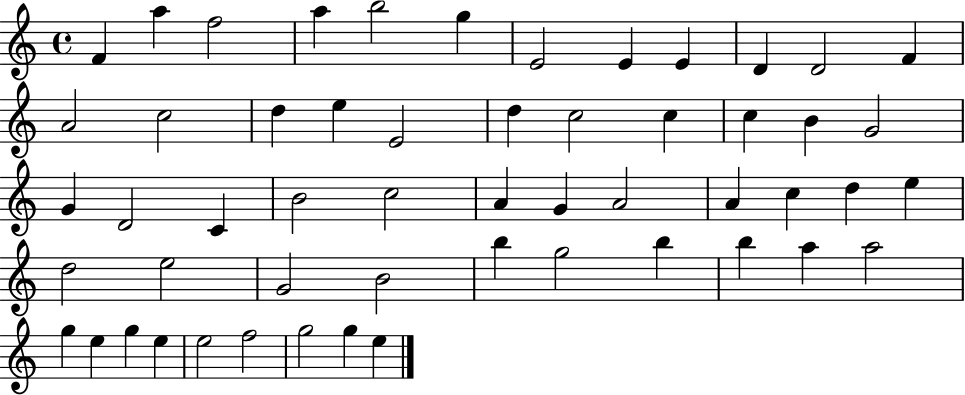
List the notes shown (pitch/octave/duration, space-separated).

F4/q A5/q F5/h A5/q B5/h G5/q E4/h E4/q E4/q D4/q D4/h F4/q A4/h C5/h D5/q E5/q E4/h D5/q C5/h C5/q C5/q B4/q G4/h G4/q D4/h C4/q B4/h C5/h A4/q G4/q A4/h A4/q C5/q D5/q E5/q D5/h E5/h G4/h B4/h B5/q G5/h B5/q B5/q A5/q A5/h G5/q E5/q G5/q E5/q E5/h F5/h G5/h G5/q E5/q